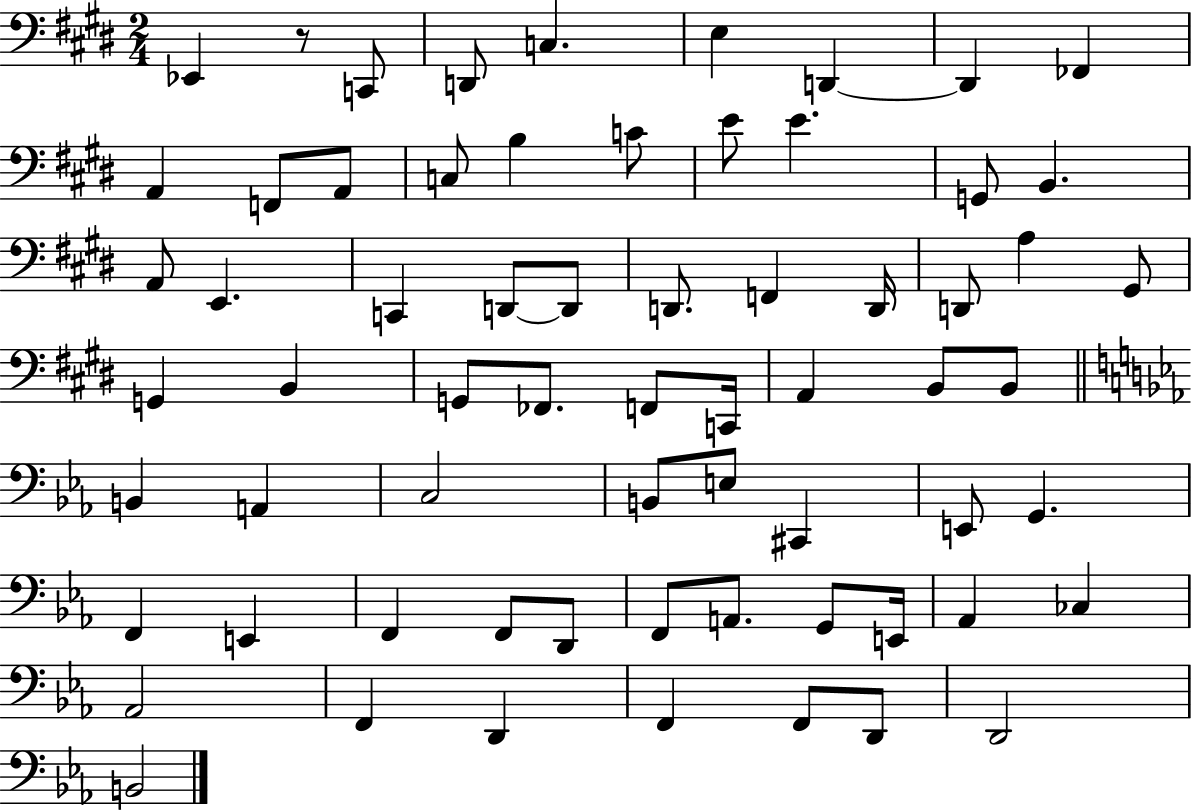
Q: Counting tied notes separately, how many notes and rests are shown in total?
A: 66